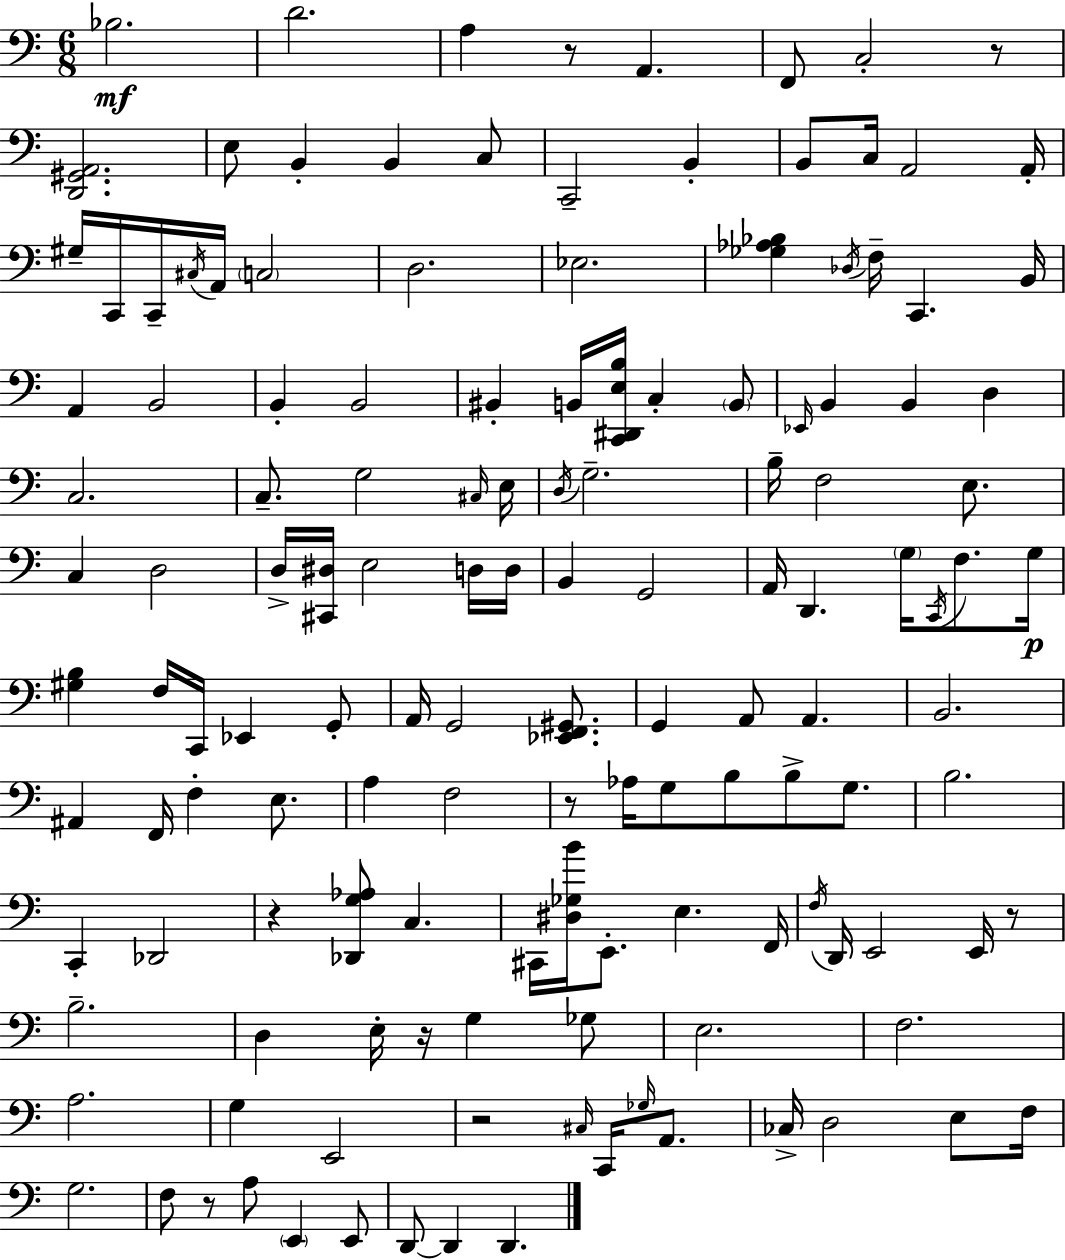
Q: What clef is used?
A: bass